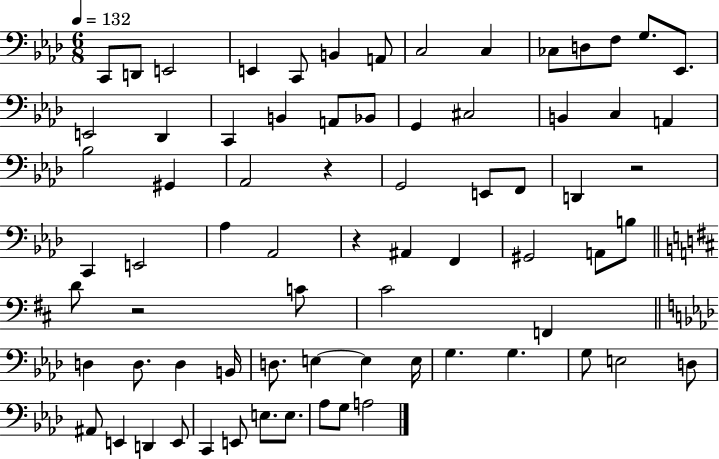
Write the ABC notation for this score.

X:1
T:
M:6/8
L:1/8
Q:1/4=132
K:Ab clef=bass
C,, =D,, =E,,4 | =E,,2 C,, =B,,2 =A,, | C,4 C,2 | _C, =D, F, G,3/2 E,,3/2 |
=E,,4 D,,2 | C,,2 =B,,2 =A,, _B,, | G,,2 ^C,4 | =B,,2 C,2 =A,,2 |
B,4 ^G,,2 | A,,4 z2 | G,,4 =E,, F,, | =D,,2 z4 |
C,,2 =E,,4 | A,2 A,,4 | z2 ^A,,2 F,,2 | ^G,,4 =A,, =B, ||
K:Bm clef=bass
D z4 =C | C4 =F,,2 ||
K:Fm clef=bass
=D,2 =D,3/2 =D,2 =B,,/2 | =D,3/2 =E,2- =E,2 =E,/2 | G,3 G,3 | G, =E,4 =D, |
^A,, =E,,2 =D,,2 =E,, | C,,2 =E,, =E,3/2 =E,3/2 | A, G, =A,4 |]